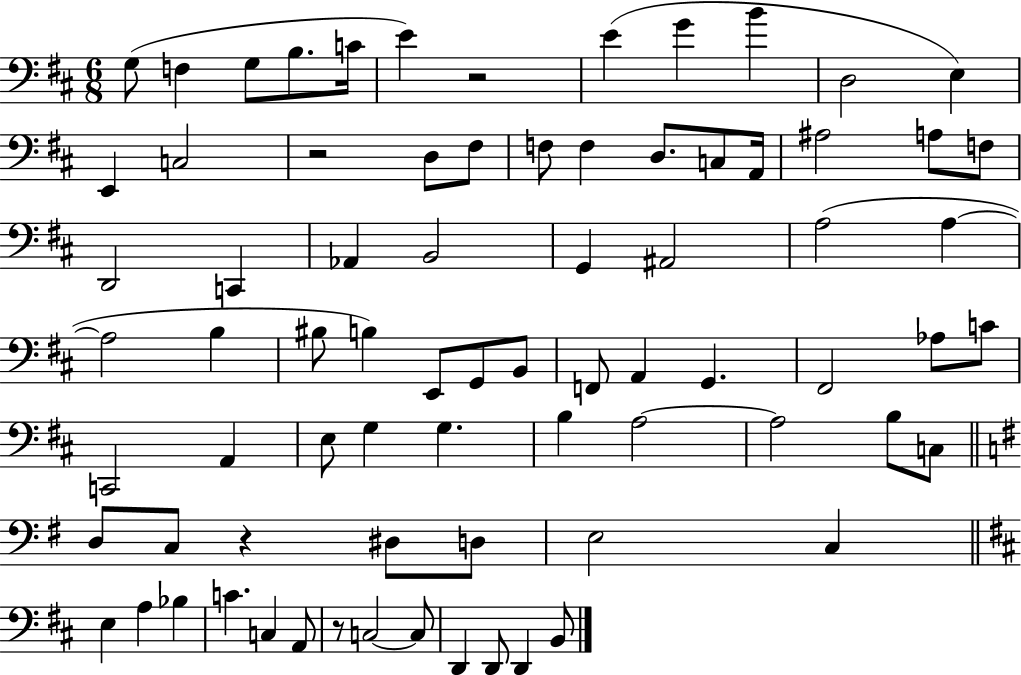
{
  \clef bass
  \numericTimeSignature
  \time 6/8
  \key d \major
  g8( f4 g8 b8. c'16 | e'4) r2 | e'4( g'4 b'4 | d2 e4) | \break e,4 c2 | r2 d8 fis8 | f8 f4 d8. c8 a,16 | ais2 a8 f8 | \break d,2 c,4 | aes,4 b,2 | g,4 ais,2 | a2( a4~ | \break a2 b4 | bis8 b4) e,8 g,8 b,8 | f,8 a,4 g,4. | fis,2 aes8 c'8 | \break c,2 a,4 | e8 g4 g4. | b4 a2~ | a2 b8 c8 | \break \bar "||" \break \key e \minor d8 c8 r4 dis8 d8 | e2 c4 | \bar "||" \break \key d \major e4 a4 bes4 | c'4. c4 a,8 | r8 c2~ c8 | d,4 d,8 d,4 b,8 | \break \bar "|."
}